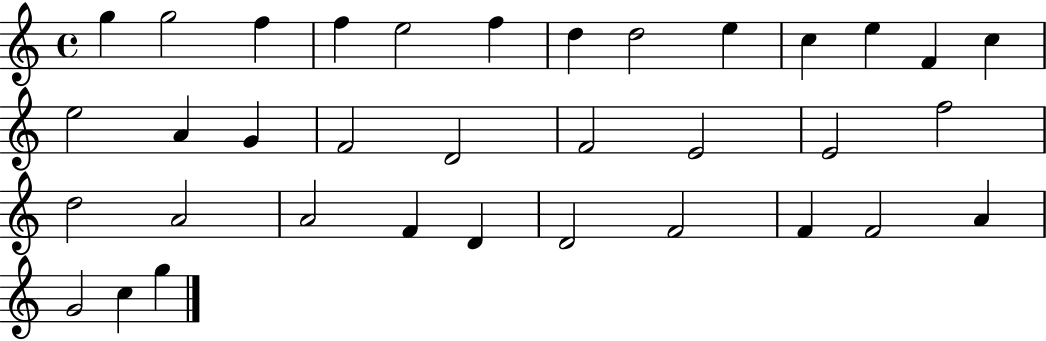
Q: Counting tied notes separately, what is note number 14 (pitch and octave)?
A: E5